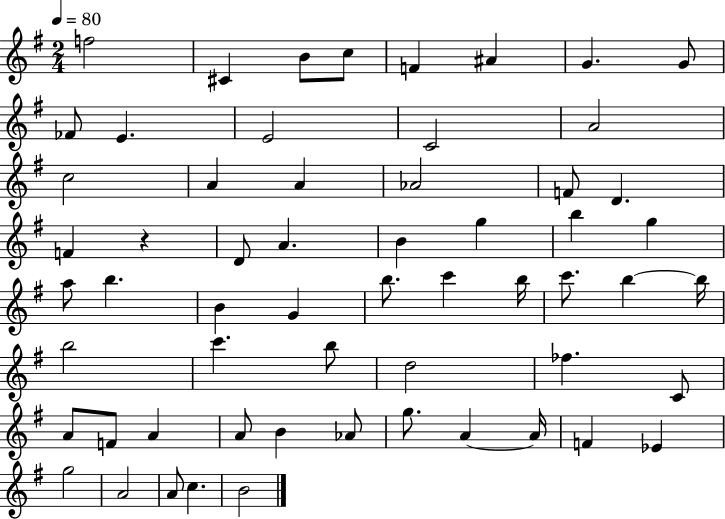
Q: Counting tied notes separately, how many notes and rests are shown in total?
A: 59